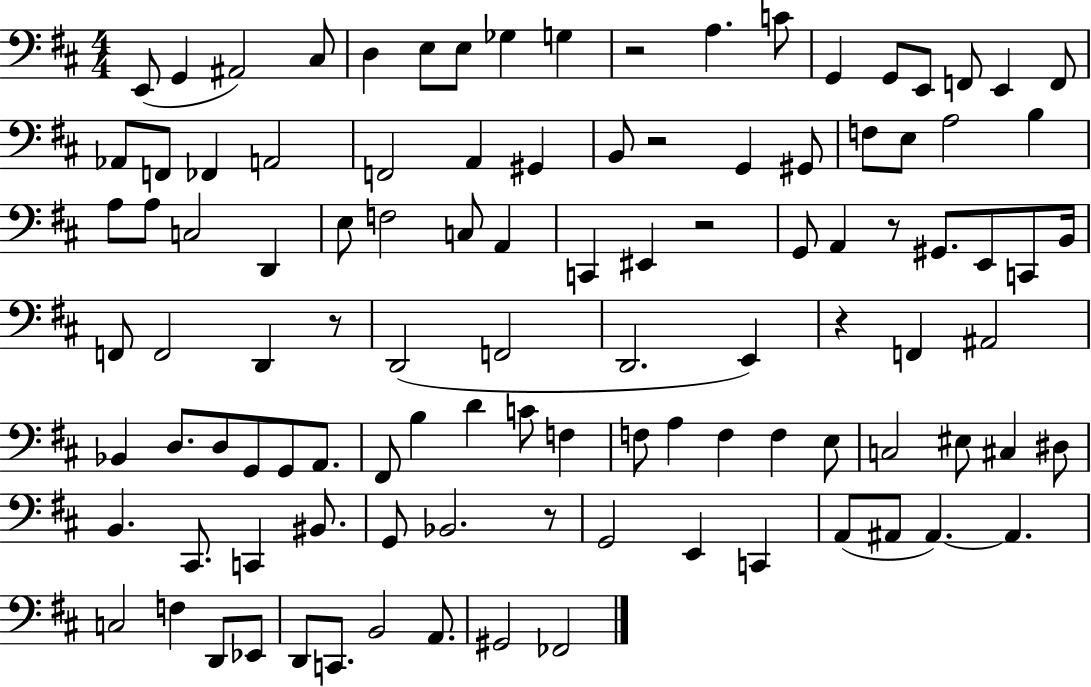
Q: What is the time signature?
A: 4/4